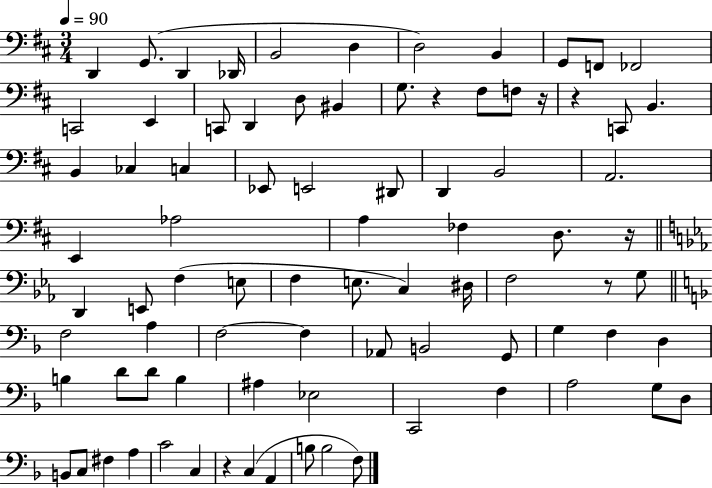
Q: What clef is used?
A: bass